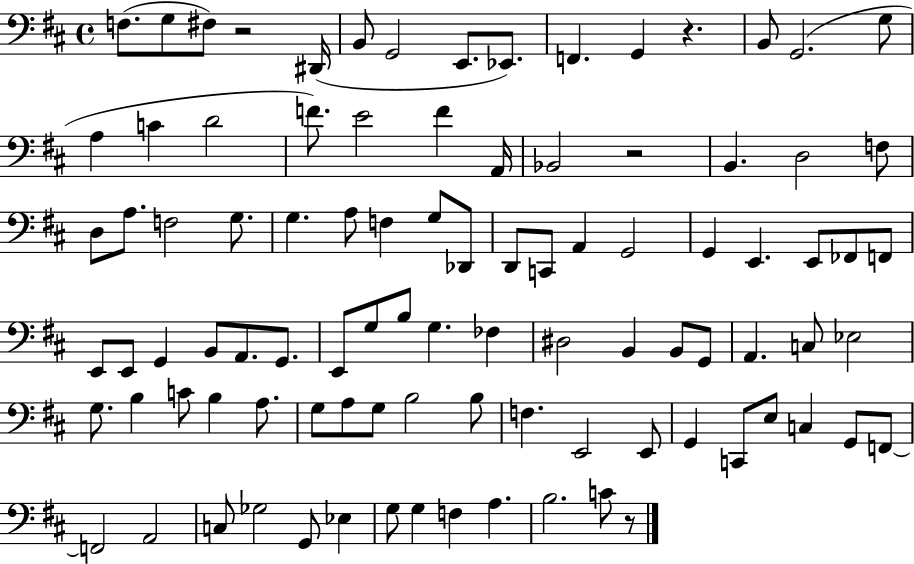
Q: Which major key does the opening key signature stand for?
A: D major